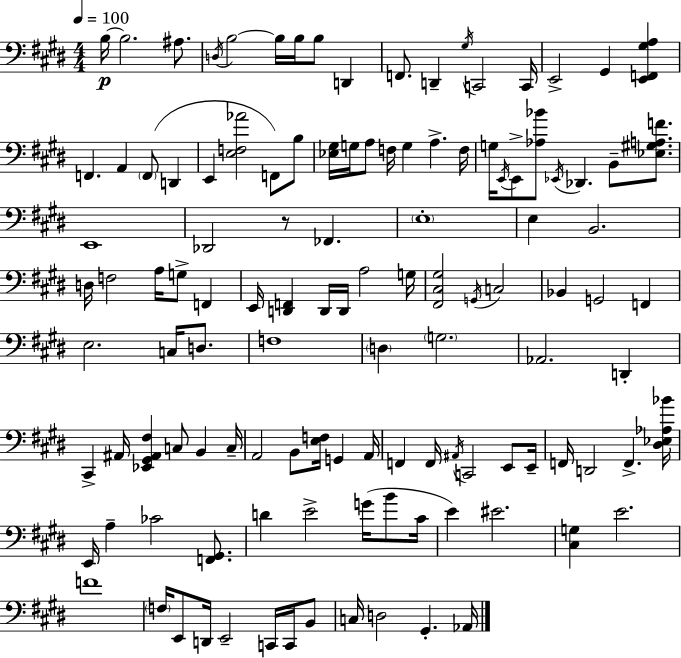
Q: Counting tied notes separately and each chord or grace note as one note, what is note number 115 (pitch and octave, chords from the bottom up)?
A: D3